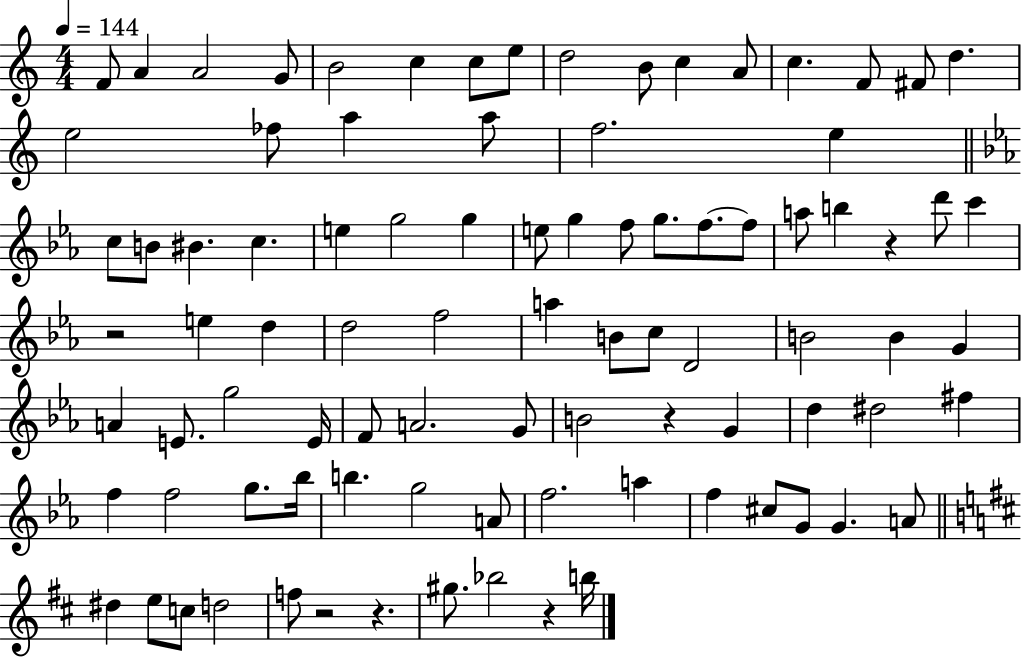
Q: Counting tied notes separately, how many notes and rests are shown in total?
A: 90